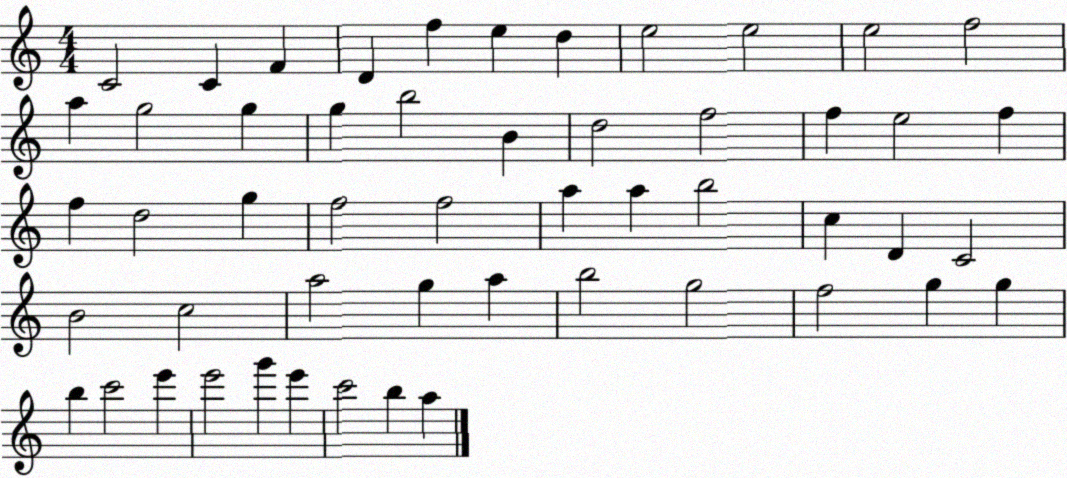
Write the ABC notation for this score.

X:1
T:
M:4/4
L:1/8
K:C
C4 C2 F2 | D2 f2 e2 d2 | e4 e4 | e4 f4 |
a2 g4 g2 | g2 b4 B2 | d4 f4 | f2 e4 f2 |
f2 d4 g2 | f4 f4 | a2 a2 b4 | c2 D2 C4 |
B4 c4 | a4 g2 a2 | b4 g4 | f4 g2 g2 |
b2 c'4 e'2 | e'4 g'2 e'2 | c'4 b2 a2 |]